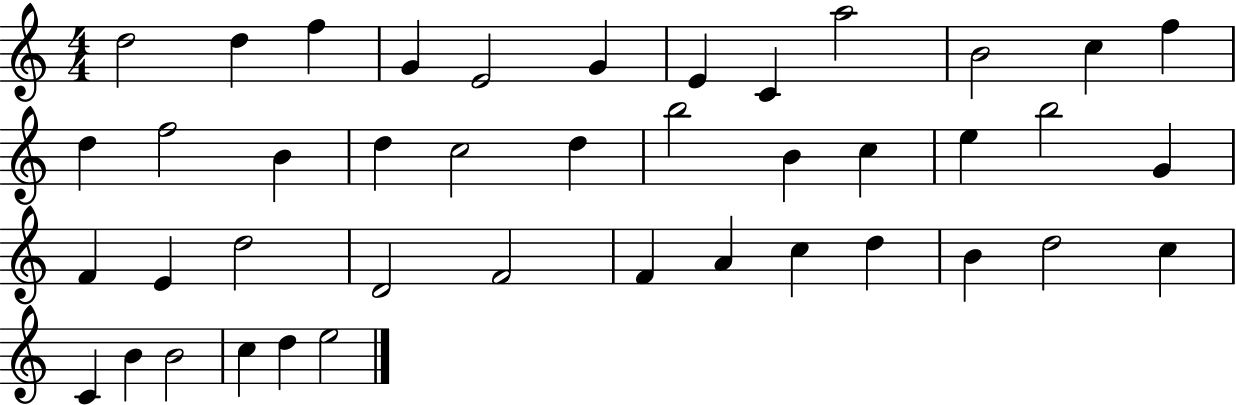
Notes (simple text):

D5/h D5/q F5/q G4/q E4/h G4/q E4/q C4/q A5/h B4/h C5/q F5/q D5/q F5/h B4/q D5/q C5/h D5/q B5/h B4/q C5/q E5/q B5/h G4/q F4/q E4/q D5/h D4/h F4/h F4/q A4/q C5/q D5/q B4/q D5/h C5/q C4/q B4/q B4/h C5/q D5/q E5/h